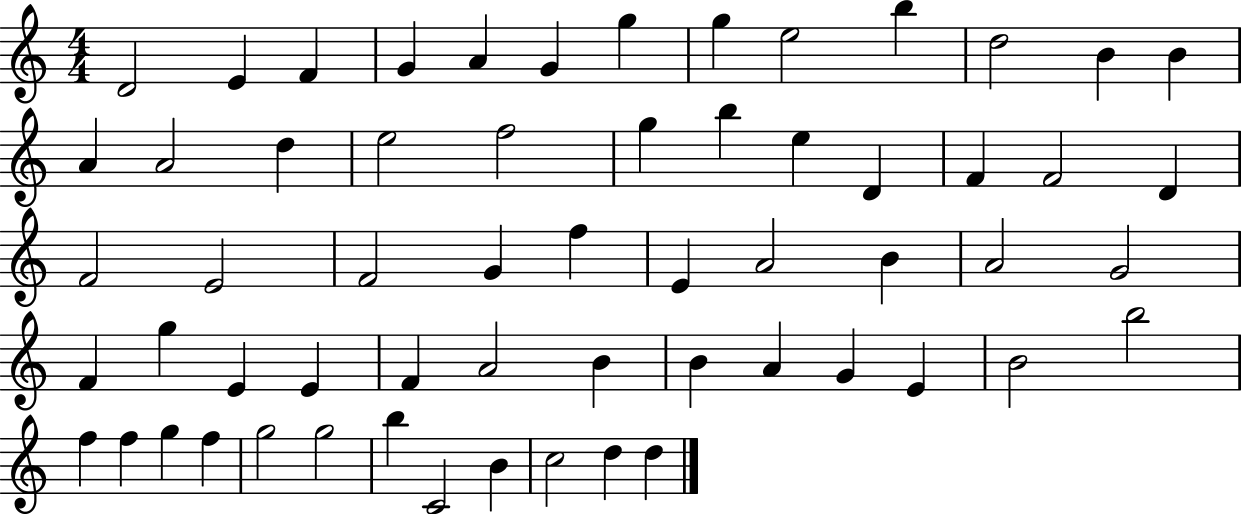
{
  \clef treble
  \numericTimeSignature
  \time 4/4
  \key c \major
  d'2 e'4 f'4 | g'4 a'4 g'4 g''4 | g''4 e''2 b''4 | d''2 b'4 b'4 | \break a'4 a'2 d''4 | e''2 f''2 | g''4 b''4 e''4 d'4 | f'4 f'2 d'4 | \break f'2 e'2 | f'2 g'4 f''4 | e'4 a'2 b'4 | a'2 g'2 | \break f'4 g''4 e'4 e'4 | f'4 a'2 b'4 | b'4 a'4 g'4 e'4 | b'2 b''2 | \break f''4 f''4 g''4 f''4 | g''2 g''2 | b''4 c'2 b'4 | c''2 d''4 d''4 | \break \bar "|."
}